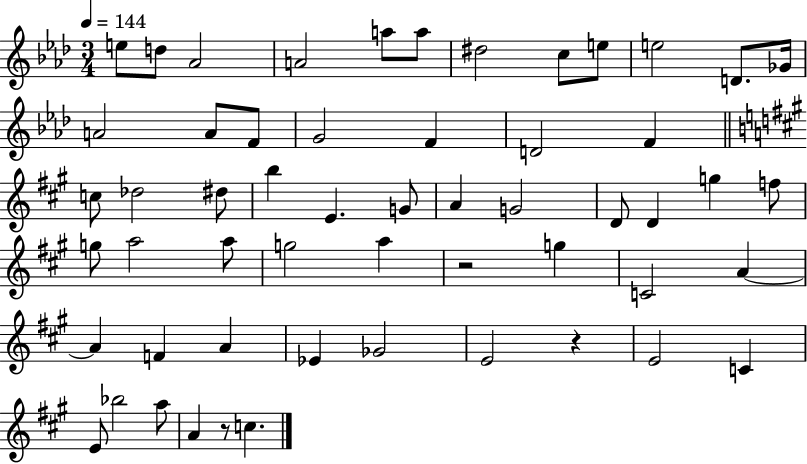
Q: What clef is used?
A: treble